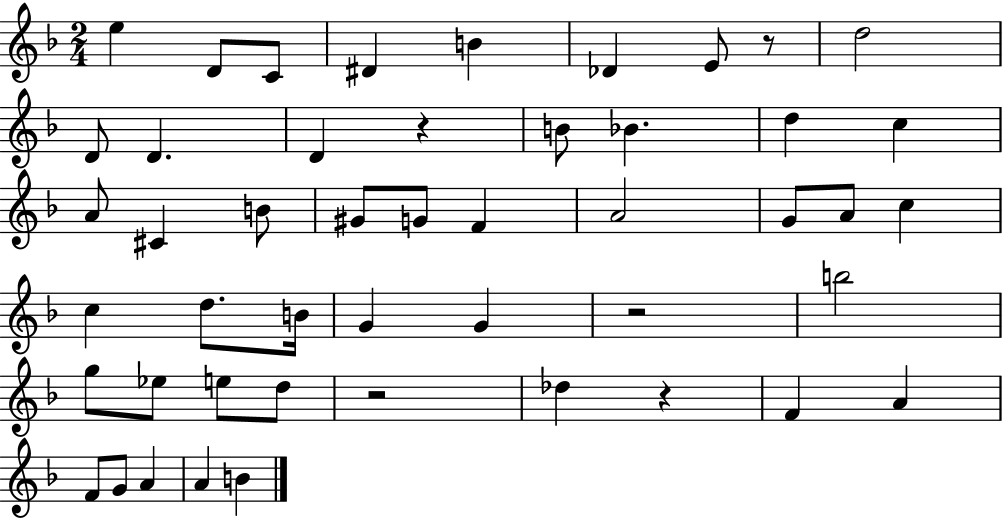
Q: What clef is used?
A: treble